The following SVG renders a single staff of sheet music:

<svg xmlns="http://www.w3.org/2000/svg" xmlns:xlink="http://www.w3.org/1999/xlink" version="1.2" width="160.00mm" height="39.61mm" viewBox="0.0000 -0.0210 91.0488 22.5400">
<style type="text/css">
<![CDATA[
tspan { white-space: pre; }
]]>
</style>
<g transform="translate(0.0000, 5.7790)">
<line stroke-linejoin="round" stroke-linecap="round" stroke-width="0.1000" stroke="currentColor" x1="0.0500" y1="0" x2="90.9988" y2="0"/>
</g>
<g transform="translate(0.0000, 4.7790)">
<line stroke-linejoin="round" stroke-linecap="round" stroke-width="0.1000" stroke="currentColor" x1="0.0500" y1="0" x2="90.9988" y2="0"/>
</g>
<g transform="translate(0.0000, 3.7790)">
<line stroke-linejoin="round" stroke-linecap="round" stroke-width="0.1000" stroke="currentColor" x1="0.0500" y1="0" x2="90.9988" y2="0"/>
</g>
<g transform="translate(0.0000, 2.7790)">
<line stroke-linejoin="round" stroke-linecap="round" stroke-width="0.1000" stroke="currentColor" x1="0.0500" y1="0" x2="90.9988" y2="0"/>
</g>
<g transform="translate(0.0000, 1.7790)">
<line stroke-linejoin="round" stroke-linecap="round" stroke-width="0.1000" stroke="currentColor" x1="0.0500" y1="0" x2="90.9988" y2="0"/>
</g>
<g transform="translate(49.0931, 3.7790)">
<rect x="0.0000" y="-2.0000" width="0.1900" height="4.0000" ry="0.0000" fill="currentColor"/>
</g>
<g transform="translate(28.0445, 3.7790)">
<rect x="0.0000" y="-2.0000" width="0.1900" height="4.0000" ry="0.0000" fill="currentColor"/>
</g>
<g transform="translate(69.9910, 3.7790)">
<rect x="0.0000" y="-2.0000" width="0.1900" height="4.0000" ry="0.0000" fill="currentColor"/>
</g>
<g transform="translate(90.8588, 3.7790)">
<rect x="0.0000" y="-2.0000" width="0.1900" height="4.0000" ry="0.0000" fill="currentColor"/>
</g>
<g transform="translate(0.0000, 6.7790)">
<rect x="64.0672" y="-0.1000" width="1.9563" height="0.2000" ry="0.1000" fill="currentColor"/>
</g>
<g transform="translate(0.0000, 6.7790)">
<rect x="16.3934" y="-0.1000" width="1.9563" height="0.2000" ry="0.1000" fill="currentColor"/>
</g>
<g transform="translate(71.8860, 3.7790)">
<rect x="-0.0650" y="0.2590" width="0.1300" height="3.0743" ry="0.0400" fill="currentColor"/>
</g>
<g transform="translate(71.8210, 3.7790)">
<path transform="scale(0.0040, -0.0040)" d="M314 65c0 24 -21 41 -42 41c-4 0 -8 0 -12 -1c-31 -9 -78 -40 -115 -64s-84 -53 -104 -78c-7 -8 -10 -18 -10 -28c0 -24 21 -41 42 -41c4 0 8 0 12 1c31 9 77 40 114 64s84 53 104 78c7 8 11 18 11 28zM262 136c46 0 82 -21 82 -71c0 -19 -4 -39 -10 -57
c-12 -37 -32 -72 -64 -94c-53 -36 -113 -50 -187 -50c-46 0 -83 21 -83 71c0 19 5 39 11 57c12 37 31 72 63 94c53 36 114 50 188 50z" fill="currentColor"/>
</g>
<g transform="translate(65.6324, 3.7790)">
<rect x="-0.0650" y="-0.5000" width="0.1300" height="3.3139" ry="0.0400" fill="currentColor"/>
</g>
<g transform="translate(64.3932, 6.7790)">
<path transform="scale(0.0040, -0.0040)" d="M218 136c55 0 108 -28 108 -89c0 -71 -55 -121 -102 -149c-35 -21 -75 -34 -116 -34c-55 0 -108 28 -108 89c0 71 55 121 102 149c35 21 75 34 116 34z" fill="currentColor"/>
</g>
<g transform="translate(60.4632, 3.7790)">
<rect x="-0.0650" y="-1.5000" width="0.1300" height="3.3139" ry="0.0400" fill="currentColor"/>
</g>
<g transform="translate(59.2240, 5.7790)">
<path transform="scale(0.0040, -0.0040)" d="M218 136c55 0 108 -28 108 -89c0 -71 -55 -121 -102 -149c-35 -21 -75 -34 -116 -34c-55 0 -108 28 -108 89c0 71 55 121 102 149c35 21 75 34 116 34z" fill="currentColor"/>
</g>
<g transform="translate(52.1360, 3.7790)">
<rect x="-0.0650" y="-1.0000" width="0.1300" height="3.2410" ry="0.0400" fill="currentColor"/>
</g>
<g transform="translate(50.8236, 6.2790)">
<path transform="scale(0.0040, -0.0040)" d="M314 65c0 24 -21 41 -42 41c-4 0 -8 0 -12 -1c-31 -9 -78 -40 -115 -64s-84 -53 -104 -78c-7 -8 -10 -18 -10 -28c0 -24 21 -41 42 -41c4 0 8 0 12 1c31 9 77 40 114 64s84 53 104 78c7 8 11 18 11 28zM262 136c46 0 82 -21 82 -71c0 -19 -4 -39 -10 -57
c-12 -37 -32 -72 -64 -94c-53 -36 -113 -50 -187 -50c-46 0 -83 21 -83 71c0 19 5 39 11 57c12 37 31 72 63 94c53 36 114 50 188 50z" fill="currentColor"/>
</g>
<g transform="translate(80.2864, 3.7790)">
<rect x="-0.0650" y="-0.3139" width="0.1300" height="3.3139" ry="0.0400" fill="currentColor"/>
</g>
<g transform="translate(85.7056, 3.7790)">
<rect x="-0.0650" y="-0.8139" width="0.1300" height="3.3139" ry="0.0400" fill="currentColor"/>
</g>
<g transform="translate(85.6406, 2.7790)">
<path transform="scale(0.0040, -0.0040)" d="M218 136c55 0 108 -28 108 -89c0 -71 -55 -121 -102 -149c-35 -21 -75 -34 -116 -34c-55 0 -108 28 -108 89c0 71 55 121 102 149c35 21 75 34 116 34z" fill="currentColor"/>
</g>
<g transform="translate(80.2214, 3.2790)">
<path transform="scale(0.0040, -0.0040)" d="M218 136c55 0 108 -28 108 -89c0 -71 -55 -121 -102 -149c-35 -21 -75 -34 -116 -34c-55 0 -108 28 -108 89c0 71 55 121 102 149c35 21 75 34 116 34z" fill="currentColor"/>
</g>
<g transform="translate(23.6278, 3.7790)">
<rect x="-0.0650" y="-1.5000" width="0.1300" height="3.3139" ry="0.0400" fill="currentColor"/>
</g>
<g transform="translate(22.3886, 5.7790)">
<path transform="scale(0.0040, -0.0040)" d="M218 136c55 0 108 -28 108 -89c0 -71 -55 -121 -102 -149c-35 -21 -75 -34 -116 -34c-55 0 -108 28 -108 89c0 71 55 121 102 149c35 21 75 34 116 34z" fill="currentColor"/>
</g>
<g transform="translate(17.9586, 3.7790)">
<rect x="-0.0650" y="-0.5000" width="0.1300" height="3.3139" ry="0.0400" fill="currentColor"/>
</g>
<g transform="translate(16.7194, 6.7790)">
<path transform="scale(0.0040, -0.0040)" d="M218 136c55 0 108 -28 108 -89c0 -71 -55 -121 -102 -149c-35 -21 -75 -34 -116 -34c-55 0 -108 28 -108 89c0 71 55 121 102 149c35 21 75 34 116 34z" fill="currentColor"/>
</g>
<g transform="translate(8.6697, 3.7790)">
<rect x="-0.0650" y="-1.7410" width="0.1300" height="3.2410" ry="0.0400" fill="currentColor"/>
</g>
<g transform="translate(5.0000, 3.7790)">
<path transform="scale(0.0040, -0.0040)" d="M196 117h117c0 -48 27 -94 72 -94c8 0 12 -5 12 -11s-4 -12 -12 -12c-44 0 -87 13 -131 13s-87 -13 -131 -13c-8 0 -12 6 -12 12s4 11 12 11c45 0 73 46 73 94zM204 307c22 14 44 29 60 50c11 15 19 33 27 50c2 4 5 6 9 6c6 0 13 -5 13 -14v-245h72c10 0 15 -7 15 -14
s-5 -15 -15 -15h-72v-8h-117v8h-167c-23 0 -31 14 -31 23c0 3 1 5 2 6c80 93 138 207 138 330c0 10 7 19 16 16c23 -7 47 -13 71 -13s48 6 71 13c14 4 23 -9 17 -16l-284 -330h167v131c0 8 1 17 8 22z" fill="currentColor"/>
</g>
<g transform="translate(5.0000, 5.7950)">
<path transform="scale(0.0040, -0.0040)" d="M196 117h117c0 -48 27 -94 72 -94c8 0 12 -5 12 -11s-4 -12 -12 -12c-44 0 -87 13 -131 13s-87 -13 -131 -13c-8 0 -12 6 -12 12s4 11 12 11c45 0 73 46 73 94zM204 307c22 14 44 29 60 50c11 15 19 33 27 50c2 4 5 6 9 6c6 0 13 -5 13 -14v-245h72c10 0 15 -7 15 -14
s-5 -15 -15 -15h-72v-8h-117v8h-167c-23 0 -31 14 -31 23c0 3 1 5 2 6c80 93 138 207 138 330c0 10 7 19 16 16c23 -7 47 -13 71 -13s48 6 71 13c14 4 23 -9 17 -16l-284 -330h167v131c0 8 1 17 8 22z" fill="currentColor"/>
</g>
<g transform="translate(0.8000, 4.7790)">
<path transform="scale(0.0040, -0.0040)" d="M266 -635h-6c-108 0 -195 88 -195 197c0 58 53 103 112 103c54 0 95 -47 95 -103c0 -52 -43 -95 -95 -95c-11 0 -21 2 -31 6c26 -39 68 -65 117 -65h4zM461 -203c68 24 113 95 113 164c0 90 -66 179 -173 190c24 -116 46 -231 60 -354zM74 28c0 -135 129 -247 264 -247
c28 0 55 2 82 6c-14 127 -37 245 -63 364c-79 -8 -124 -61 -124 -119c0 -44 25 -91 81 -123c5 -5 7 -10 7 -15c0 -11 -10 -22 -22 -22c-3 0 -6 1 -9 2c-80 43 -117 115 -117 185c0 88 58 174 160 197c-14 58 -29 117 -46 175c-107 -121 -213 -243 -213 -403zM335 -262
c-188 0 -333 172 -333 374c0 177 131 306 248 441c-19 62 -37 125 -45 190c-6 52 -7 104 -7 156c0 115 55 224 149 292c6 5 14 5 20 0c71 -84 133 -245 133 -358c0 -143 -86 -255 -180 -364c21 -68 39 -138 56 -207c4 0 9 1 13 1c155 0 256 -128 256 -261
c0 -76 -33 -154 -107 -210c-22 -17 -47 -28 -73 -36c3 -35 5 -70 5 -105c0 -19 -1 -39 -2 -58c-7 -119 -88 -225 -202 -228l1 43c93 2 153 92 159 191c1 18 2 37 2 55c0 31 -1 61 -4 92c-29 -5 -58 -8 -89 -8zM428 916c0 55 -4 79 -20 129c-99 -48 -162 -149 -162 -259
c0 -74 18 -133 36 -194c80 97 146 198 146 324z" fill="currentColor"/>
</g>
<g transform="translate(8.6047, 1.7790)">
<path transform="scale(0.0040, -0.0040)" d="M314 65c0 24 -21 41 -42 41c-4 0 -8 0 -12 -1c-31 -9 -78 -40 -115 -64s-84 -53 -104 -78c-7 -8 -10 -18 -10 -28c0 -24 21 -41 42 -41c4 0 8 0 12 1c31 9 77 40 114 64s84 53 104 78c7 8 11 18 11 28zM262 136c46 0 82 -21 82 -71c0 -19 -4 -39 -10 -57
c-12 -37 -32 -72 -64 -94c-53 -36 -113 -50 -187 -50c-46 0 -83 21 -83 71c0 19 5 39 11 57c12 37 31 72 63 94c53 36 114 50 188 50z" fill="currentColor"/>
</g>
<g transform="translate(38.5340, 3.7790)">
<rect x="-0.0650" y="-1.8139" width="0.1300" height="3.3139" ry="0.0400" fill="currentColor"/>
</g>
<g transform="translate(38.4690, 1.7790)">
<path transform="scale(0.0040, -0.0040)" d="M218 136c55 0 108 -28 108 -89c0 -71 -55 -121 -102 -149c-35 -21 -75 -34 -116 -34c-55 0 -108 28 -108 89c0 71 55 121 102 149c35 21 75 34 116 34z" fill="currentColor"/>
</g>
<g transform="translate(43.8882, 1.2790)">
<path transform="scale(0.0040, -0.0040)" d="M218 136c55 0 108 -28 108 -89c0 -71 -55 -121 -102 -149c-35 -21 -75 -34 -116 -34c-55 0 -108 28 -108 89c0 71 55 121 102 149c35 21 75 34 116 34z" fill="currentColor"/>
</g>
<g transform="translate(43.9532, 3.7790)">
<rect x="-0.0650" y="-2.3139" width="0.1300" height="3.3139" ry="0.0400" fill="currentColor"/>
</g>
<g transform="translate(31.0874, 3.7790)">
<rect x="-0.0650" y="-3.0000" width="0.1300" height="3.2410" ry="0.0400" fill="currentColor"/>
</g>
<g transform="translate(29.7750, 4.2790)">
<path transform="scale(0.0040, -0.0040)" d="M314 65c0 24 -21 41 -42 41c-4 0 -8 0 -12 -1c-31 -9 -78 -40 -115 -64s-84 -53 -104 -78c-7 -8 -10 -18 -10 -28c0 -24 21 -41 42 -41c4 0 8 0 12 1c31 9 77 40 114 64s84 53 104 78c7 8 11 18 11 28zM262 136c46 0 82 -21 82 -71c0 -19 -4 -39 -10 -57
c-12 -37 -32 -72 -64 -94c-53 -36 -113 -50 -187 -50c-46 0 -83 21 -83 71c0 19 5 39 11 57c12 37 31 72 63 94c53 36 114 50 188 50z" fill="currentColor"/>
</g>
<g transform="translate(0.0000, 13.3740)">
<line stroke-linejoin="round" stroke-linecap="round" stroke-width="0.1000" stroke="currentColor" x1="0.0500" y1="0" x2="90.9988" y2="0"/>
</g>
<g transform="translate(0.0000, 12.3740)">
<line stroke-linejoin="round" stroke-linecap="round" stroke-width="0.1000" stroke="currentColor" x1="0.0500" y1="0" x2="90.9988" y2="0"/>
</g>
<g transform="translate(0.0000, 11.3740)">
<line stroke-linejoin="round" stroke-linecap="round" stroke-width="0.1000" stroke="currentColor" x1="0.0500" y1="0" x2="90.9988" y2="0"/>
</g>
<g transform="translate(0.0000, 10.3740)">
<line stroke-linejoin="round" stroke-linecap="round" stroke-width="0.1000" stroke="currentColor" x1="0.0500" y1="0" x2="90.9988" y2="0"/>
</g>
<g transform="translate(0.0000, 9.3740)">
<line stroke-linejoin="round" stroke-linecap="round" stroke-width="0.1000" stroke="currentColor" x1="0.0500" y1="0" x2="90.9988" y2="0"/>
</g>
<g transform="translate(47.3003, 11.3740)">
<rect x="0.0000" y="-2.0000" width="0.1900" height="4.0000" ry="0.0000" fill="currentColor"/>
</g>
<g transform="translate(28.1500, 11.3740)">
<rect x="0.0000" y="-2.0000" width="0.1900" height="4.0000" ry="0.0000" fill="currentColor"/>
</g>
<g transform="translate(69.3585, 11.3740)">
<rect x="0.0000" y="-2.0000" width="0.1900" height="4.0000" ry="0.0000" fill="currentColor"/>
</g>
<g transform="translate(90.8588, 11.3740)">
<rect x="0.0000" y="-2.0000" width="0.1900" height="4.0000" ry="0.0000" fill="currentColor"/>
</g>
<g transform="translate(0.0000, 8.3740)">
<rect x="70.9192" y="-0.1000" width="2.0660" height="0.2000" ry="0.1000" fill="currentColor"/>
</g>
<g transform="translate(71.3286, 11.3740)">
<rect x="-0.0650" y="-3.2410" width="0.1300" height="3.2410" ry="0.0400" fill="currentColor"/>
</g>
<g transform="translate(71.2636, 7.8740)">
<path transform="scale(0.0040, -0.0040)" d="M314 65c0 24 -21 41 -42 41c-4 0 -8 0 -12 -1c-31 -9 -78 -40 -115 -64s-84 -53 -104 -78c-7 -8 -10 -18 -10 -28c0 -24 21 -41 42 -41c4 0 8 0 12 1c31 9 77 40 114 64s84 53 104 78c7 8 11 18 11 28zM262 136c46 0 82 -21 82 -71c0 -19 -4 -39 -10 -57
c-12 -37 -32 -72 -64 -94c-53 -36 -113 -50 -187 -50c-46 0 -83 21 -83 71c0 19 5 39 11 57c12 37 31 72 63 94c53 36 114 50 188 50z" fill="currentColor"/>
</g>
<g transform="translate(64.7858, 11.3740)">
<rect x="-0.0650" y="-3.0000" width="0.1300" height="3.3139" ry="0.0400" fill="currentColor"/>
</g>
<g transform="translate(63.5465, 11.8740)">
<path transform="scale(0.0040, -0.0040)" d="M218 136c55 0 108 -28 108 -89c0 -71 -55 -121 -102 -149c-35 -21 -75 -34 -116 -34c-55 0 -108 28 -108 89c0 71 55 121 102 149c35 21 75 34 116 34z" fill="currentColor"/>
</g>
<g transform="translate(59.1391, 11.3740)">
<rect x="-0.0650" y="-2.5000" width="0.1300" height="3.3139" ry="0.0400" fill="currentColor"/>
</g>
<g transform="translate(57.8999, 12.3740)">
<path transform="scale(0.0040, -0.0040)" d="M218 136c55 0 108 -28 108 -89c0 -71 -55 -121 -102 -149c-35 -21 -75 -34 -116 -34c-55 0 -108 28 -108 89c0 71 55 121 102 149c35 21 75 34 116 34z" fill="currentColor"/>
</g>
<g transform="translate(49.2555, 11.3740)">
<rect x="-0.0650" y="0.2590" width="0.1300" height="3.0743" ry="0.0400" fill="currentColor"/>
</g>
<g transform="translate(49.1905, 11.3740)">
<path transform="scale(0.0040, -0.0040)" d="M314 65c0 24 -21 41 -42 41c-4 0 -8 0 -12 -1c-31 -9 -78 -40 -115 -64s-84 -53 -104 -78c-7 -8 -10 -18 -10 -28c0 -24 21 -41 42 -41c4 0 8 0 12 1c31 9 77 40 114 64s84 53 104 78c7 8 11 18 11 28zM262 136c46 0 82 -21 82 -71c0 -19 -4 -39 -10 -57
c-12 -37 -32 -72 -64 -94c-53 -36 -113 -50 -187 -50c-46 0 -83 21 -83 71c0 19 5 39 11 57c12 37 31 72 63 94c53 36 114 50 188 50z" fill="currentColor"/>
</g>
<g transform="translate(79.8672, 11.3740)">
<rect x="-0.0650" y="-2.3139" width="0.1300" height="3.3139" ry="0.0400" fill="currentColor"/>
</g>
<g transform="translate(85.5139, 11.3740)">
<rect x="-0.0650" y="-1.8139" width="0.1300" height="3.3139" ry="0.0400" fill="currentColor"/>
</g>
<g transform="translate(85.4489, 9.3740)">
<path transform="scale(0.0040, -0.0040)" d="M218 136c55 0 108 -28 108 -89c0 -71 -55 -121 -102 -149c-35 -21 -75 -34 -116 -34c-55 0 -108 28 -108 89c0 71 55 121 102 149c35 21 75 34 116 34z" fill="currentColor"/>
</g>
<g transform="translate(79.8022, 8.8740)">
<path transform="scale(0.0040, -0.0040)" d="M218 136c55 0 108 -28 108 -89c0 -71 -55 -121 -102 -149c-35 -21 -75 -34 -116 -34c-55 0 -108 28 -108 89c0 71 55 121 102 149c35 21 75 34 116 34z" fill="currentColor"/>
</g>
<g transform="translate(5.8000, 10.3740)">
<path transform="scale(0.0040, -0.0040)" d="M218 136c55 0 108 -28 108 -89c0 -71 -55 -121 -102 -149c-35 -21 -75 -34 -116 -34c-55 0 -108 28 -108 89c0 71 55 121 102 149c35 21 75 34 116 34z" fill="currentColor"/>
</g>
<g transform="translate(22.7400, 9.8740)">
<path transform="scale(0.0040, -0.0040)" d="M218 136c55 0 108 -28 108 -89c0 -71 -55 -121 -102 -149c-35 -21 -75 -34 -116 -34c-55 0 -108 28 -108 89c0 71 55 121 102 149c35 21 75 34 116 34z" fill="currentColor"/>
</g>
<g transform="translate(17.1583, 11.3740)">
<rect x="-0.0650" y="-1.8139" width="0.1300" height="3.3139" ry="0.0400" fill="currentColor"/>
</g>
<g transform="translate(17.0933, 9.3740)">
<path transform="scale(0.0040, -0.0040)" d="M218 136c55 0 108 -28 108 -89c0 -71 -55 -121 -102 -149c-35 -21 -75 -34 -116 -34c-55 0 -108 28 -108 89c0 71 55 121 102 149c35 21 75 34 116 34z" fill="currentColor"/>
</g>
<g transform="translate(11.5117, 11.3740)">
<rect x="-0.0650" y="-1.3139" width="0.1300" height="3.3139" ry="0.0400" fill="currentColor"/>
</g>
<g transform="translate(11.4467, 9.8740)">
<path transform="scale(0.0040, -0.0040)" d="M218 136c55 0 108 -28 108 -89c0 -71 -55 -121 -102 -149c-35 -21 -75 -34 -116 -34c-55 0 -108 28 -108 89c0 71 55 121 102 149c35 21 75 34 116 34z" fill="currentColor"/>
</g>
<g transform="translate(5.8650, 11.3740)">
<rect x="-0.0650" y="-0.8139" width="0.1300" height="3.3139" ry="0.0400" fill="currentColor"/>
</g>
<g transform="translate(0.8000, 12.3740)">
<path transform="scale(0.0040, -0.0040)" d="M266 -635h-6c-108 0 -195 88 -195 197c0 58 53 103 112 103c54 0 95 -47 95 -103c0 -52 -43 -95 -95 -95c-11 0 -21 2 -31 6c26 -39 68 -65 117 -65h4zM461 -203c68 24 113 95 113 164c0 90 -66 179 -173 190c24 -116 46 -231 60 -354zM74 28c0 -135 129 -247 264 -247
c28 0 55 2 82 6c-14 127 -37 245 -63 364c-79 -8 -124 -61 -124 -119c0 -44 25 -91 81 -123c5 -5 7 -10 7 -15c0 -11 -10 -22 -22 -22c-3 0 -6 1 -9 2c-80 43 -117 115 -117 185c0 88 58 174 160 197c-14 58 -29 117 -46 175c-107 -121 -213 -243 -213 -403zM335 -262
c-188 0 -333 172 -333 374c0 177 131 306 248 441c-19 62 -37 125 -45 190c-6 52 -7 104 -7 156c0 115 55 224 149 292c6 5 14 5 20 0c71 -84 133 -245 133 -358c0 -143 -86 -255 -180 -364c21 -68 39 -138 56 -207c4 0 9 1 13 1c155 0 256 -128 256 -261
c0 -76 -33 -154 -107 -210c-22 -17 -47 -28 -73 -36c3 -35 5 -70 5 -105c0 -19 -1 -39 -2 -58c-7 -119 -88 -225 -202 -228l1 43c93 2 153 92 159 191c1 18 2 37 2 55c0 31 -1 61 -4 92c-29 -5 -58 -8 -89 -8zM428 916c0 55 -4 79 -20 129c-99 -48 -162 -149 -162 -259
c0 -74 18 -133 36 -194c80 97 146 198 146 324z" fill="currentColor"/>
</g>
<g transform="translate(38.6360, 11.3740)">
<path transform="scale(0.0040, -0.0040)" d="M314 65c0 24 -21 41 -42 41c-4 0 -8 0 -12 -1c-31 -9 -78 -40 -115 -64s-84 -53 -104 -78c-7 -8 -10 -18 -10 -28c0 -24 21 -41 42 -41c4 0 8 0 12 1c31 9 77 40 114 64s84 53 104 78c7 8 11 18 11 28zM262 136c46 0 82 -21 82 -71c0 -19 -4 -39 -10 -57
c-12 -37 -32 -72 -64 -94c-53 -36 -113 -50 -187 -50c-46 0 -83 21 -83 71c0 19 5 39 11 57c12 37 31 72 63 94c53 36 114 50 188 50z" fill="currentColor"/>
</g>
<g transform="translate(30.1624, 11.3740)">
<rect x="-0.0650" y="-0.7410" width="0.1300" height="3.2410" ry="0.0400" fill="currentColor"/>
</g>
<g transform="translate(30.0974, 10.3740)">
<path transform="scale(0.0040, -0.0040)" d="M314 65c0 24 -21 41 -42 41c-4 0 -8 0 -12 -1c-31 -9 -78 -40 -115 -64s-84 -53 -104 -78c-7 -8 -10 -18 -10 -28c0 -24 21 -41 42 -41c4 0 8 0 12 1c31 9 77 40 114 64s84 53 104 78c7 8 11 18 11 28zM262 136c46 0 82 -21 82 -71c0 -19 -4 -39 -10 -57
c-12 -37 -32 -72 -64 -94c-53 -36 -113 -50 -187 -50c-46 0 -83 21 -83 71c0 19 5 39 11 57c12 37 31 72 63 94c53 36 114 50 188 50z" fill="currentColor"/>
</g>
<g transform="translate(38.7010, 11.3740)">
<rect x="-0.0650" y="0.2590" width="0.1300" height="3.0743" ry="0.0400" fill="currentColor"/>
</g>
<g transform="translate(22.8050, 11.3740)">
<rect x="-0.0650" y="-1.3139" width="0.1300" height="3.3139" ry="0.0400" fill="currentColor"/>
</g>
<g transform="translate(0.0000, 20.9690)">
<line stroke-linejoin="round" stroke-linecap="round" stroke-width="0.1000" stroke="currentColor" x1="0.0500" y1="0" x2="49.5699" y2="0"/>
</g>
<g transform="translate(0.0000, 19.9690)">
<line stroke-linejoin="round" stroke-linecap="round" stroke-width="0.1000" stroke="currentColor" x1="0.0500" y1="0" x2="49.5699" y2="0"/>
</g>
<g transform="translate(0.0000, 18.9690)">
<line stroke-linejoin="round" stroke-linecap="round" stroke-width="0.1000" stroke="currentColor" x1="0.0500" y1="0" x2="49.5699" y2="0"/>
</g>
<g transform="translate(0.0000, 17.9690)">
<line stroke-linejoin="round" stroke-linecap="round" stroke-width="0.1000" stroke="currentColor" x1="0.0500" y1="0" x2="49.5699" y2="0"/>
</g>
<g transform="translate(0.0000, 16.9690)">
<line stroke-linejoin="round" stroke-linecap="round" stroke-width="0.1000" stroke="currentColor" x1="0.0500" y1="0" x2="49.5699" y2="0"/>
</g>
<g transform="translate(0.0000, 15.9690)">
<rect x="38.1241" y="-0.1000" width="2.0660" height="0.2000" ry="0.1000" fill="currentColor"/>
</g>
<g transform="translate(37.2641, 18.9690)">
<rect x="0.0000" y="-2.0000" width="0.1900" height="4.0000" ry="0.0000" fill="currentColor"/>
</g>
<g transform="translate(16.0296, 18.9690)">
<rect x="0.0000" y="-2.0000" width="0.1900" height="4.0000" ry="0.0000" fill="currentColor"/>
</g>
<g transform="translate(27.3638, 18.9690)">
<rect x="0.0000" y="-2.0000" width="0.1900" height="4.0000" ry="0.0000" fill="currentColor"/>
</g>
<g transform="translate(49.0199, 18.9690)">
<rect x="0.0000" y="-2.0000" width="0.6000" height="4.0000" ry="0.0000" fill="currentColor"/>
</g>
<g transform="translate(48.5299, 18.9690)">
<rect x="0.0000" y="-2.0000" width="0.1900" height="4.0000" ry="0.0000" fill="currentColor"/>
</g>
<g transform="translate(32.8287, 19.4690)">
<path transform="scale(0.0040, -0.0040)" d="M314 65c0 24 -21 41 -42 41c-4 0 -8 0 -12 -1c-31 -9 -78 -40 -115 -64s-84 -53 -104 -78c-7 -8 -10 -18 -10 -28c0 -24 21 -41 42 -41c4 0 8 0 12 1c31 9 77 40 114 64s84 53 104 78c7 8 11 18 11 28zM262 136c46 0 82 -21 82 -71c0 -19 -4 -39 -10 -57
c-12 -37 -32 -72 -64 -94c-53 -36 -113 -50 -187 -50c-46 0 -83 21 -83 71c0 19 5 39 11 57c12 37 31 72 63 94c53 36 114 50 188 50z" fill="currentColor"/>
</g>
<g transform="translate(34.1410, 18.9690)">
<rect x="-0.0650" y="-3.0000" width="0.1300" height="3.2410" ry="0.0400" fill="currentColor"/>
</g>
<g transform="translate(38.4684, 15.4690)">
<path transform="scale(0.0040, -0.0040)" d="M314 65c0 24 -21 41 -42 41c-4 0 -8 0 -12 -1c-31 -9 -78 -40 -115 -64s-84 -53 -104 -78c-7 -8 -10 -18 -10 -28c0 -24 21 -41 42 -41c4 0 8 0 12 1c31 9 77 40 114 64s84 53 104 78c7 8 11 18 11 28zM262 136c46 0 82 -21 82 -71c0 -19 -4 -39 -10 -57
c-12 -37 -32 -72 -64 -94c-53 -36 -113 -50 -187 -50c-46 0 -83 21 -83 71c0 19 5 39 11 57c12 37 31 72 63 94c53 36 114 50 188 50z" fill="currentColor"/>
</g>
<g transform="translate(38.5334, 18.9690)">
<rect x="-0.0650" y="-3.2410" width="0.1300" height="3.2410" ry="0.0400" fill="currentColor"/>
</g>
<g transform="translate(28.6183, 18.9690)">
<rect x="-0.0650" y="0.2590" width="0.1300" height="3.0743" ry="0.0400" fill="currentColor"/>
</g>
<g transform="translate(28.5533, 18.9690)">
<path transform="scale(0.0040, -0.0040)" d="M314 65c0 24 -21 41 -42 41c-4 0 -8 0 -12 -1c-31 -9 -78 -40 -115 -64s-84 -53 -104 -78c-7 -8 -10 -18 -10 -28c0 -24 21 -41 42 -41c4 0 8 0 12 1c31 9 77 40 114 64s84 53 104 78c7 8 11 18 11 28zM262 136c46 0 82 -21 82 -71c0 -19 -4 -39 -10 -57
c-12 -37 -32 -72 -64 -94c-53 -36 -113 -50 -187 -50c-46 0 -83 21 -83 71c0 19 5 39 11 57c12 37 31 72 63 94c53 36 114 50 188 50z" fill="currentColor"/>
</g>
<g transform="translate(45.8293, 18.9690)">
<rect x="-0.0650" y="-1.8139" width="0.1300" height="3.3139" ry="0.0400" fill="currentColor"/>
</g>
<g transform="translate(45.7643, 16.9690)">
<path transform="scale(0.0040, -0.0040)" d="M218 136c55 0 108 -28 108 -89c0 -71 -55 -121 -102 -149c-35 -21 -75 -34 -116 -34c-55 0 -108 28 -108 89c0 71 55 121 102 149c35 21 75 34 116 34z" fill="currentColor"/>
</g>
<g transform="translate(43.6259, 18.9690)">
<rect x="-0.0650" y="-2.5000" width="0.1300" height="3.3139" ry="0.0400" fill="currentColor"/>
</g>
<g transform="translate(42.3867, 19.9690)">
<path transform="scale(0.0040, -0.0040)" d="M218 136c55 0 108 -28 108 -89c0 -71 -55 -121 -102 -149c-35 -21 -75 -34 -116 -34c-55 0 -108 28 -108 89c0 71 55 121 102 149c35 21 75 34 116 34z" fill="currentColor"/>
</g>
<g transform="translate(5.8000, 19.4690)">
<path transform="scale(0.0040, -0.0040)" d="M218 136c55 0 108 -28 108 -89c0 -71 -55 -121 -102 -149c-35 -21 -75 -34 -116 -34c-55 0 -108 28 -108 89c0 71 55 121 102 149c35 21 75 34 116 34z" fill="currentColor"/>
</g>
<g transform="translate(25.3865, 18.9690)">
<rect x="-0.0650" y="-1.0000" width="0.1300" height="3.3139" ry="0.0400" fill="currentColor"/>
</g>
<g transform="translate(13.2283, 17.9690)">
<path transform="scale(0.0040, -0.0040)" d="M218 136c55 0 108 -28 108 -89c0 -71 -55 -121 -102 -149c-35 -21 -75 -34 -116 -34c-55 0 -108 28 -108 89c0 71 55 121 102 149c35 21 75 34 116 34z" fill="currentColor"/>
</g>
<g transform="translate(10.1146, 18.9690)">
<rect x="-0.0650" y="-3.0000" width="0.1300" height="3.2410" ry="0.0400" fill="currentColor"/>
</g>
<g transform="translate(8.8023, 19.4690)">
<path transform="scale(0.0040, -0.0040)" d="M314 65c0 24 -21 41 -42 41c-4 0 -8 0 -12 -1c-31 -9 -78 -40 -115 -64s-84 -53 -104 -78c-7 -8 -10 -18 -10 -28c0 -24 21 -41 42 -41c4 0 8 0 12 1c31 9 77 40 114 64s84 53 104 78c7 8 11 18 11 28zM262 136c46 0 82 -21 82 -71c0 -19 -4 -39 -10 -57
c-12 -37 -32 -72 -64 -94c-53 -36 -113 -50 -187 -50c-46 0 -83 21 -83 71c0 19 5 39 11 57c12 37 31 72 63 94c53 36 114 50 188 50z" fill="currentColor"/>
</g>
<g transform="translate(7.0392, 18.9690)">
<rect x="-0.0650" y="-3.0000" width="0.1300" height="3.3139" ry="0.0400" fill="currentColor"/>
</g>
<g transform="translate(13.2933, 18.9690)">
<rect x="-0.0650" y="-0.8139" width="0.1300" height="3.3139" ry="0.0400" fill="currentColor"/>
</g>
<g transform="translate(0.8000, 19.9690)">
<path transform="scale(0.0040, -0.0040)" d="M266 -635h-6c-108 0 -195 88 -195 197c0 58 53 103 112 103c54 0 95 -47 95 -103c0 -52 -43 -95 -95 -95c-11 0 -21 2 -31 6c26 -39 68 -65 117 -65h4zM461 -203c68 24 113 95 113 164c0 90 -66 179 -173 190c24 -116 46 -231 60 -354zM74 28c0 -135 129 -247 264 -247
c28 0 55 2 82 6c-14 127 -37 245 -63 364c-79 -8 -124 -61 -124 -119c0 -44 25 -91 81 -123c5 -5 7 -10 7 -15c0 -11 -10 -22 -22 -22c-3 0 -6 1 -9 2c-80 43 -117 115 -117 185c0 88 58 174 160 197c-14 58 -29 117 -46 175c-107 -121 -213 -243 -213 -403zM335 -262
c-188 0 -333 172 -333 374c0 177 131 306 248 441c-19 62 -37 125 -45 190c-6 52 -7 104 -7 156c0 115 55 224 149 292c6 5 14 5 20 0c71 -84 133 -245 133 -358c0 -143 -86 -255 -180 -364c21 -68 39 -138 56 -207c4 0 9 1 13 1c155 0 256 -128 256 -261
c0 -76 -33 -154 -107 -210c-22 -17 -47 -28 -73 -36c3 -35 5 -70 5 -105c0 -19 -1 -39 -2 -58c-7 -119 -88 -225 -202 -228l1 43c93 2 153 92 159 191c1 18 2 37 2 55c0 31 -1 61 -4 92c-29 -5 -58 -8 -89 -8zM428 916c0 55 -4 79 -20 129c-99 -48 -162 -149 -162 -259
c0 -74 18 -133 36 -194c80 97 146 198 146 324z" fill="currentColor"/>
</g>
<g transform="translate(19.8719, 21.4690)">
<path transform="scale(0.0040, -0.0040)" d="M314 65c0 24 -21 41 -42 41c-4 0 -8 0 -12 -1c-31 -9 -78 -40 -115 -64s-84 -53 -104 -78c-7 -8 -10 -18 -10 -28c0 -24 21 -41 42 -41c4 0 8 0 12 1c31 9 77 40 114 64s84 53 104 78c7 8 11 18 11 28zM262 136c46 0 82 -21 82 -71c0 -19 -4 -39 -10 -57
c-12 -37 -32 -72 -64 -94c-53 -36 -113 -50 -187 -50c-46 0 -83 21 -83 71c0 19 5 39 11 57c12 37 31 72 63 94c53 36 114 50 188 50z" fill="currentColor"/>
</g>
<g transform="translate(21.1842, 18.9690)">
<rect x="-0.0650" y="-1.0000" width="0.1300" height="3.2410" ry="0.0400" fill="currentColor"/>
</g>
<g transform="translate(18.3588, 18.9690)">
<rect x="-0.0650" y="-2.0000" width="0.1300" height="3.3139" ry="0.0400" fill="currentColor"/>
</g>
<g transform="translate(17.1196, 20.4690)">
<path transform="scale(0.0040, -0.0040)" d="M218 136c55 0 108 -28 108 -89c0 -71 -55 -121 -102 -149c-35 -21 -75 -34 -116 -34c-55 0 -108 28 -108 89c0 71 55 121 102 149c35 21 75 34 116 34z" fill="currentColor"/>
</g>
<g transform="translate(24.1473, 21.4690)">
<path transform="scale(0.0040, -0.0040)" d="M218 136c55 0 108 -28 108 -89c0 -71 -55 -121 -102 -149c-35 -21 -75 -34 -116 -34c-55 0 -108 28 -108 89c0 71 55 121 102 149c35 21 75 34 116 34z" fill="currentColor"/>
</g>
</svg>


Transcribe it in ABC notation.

X:1
T:
M:4/4
L:1/8
K:C
f4 C2 E2 | A4 f2 g2 | D4 E2 C2 | B4 c2 d2 |
d2 e2 f2 e2 | d4 B4 | B4 G2 A2 | b4 g2 f2 |
A2 A4 d2 | F2 D4 D2 | B4 A4 | b4 G2 f2 |]